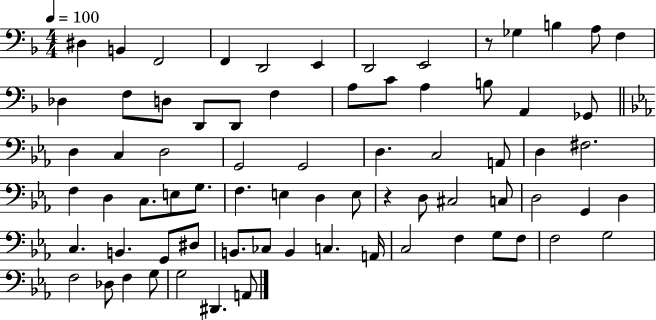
{
  \clef bass
  \numericTimeSignature
  \time 4/4
  \key f \major
  \tempo 4 = 100
  dis4 b,4 f,2 | f,4 d,2 e,4 | d,2 e,2 | r8 ges4 b4 a8 f4 | \break des4 f8 d8 d,8 d,8 f4 | a8 c'8 a4 b8 a,4 ges,8 | \bar "||" \break \key c \minor d4 c4 d2 | g,2 g,2 | d4. c2 a,8 | d4 fis2. | \break f4 d4 c8. e8 g8. | f4. e4 d4 e8 | r4 d8 cis2 c8 | d2 g,4 d4 | \break c4. b,4. g,8 dis8 | b,8. ces8 b,4 c4. a,16 | c2 f4 g8 f8 | f2 g2 | \break f2 des8 f4 g8 | g2 dis,4. a,8 | \bar "|."
}